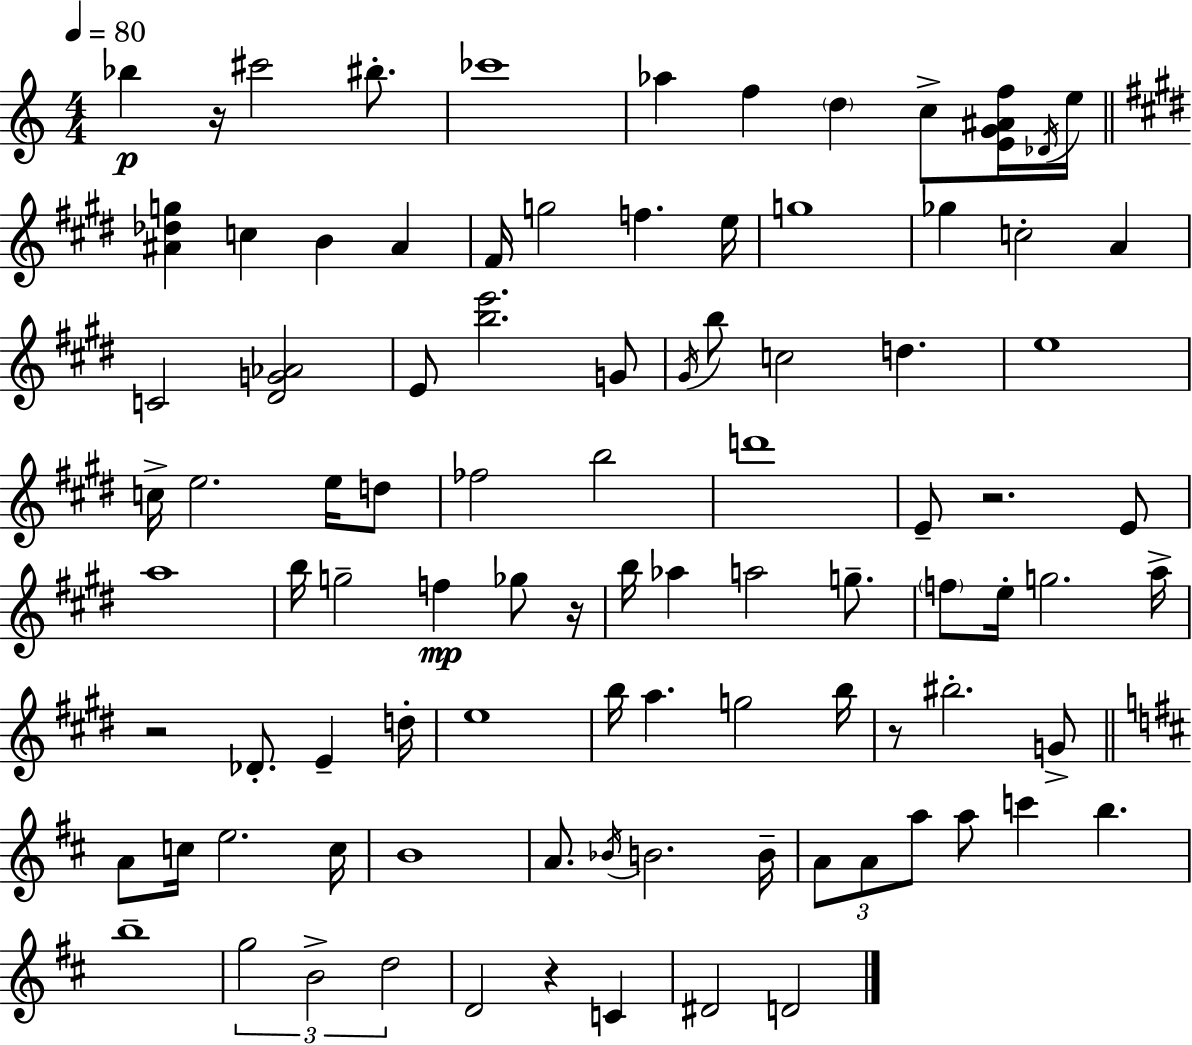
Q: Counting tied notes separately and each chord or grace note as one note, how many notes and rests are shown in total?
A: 94